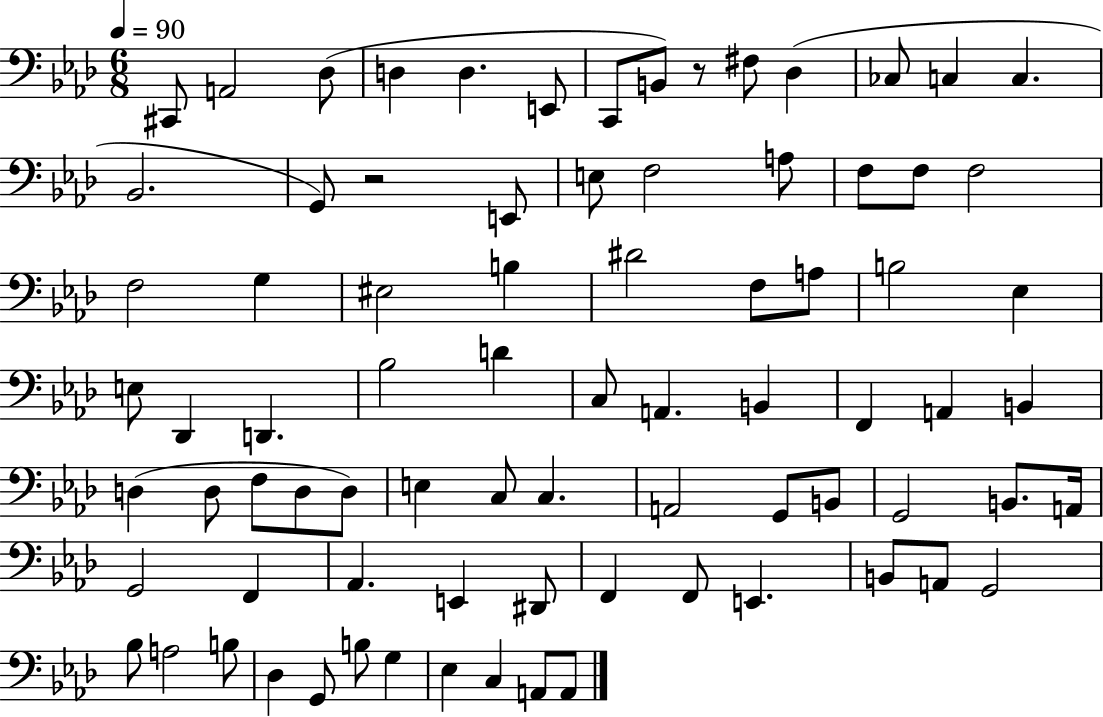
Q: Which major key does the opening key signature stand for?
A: Ab major